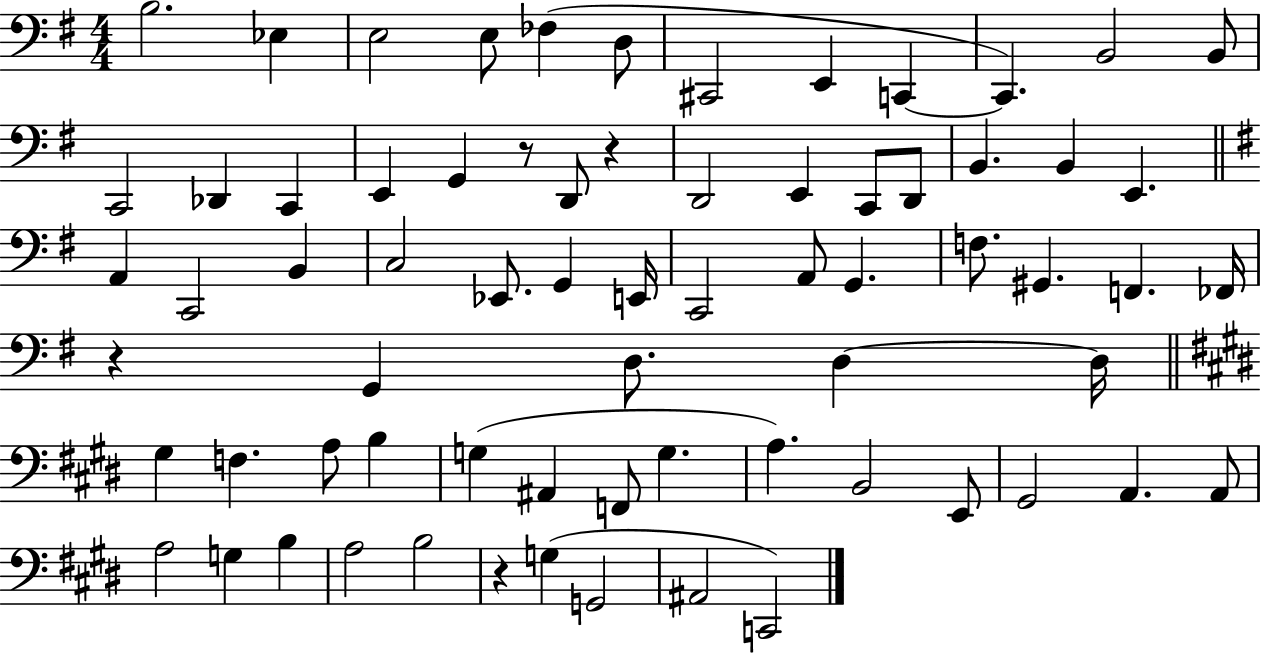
{
  \clef bass
  \numericTimeSignature
  \time 4/4
  \key g \major
  b2. ees4 | e2 e8 fes4( d8 | cis,2 e,4 c,4~ | c,4.) b,2 b,8 | \break c,2 des,4 c,4 | e,4 g,4 r8 d,8 r4 | d,2 e,4 c,8 d,8 | b,4. b,4 e,4. | \break \bar "||" \break \key g \major a,4 c,2 b,4 | c2 ees,8. g,4 e,16 | c,2 a,8 g,4. | f8. gis,4. f,4. fes,16 | \break r4 g,4 d8. d4~ d16 | \bar "||" \break \key e \major gis4 f4. a8 b4 | g4( ais,4 f,8 g4. | a4.) b,2 e,8 | gis,2 a,4. a,8 | \break a2 g4 b4 | a2 b2 | r4 g4( g,2 | ais,2 c,2) | \break \bar "|."
}